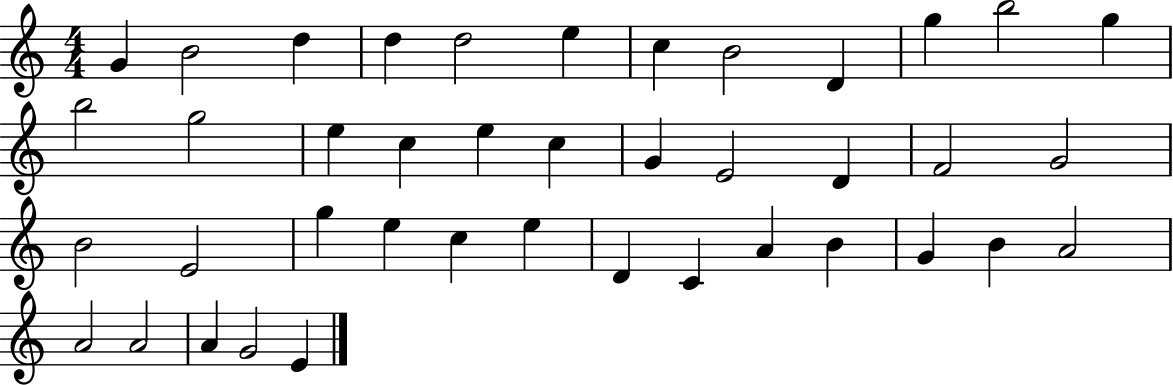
G4/q B4/h D5/q D5/q D5/h E5/q C5/q B4/h D4/q G5/q B5/h G5/q B5/h G5/h E5/q C5/q E5/q C5/q G4/q E4/h D4/q F4/h G4/h B4/h E4/h G5/q E5/q C5/q E5/q D4/q C4/q A4/q B4/q G4/q B4/q A4/h A4/h A4/h A4/q G4/h E4/q